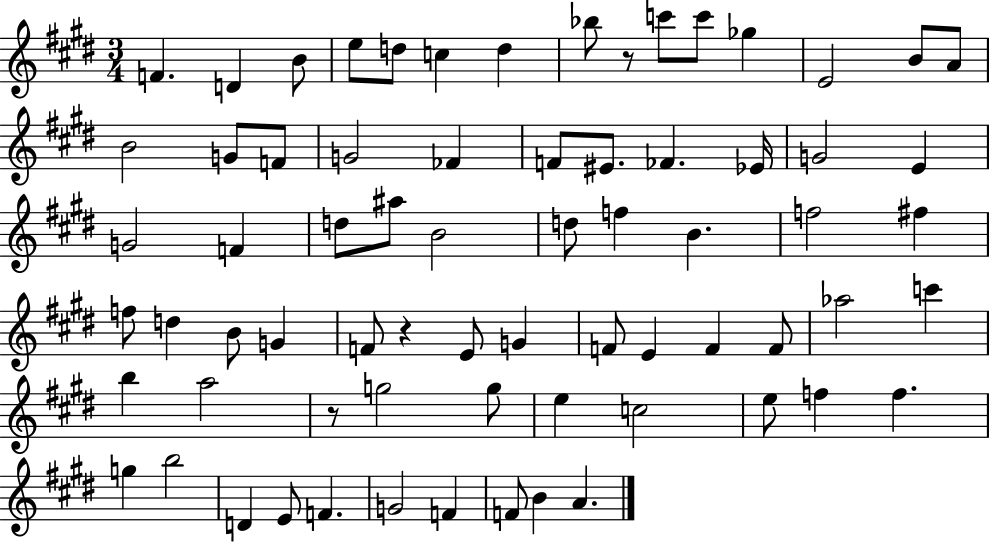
{
  \clef treble
  \numericTimeSignature
  \time 3/4
  \key e \major
  f'4. d'4 b'8 | e''8 d''8 c''4 d''4 | bes''8 r8 c'''8 c'''8 ges''4 | e'2 b'8 a'8 | \break b'2 g'8 f'8 | g'2 fes'4 | f'8 eis'8. fes'4. ees'16 | g'2 e'4 | \break g'2 f'4 | d''8 ais''8 b'2 | d''8 f''4 b'4. | f''2 fis''4 | \break f''8 d''4 b'8 g'4 | f'8 r4 e'8 g'4 | f'8 e'4 f'4 f'8 | aes''2 c'''4 | \break b''4 a''2 | r8 g''2 g''8 | e''4 c''2 | e''8 f''4 f''4. | \break g''4 b''2 | d'4 e'8 f'4. | g'2 f'4 | f'8 b'4 a'4. | \break \bar "|."
}